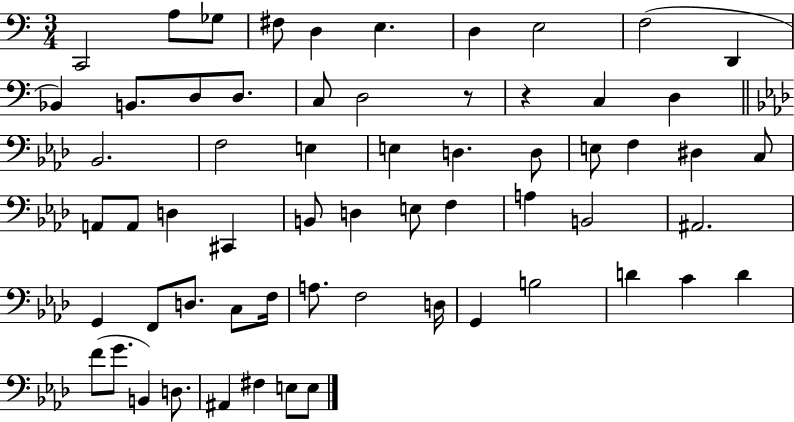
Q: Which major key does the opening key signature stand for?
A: C major